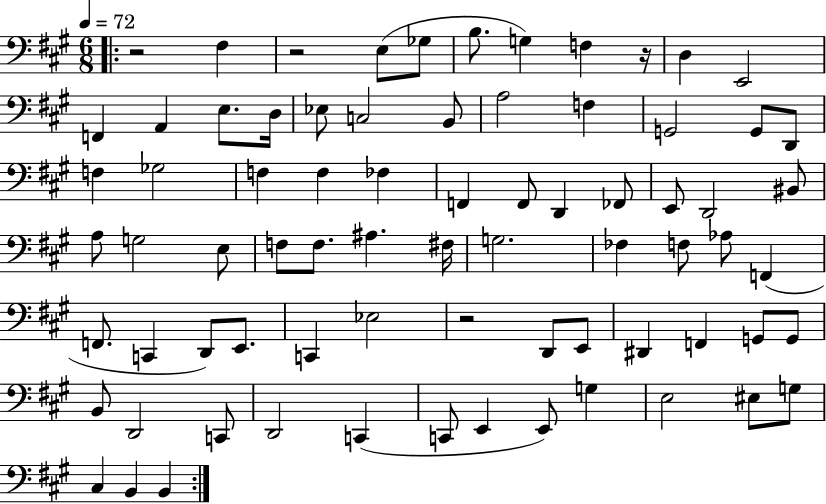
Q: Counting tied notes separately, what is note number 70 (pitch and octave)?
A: B2